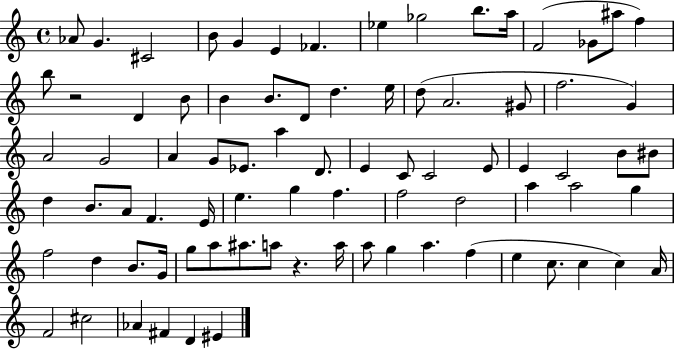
Ab4/e G4/q. C#4/h B4/e G4/q E4/q Fb4/q. Eb5/q Gb5/h B5/e. A5/s F4/h Gb4/e A#5/e F5/q B5/e R/h D4/q B4/e B4/q B4/e. D4/e D5/q. E5/s D5/e A4/h. G#4/e F5/h. G4/q A4/h G4/h A4/q G4/e Eb4/e. A5/q D4/e. E4/q C4/e C4/h E4/e E4/q C4/h B4/e B#4/e D5/q B4/e. A4/e F4/q. E4/s E5/q. G5/q F5/q. F5/h D5/h A5/q A5/h G5/q F5/h D5/q B4/e. G4/s G5/e A5/e A#5/e. A5/e R/q. A5/s A5/e G5/q A5/q. F5/q E5/q C5/e. C5/q C5/q A4/s F4/h C#5/h Ab4/q F#4/q D4/q E#4/q